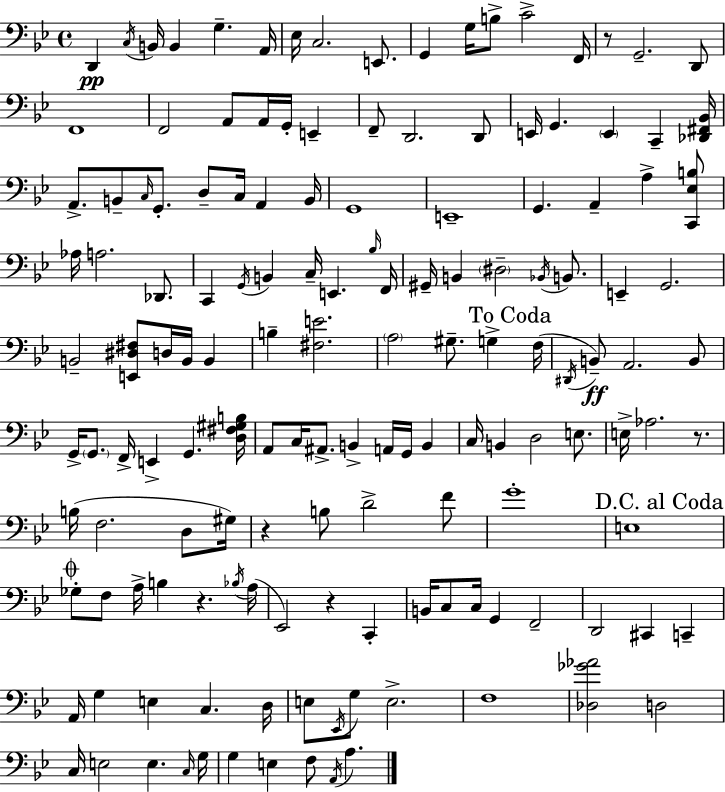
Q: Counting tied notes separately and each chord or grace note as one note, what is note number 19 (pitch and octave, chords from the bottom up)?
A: A2